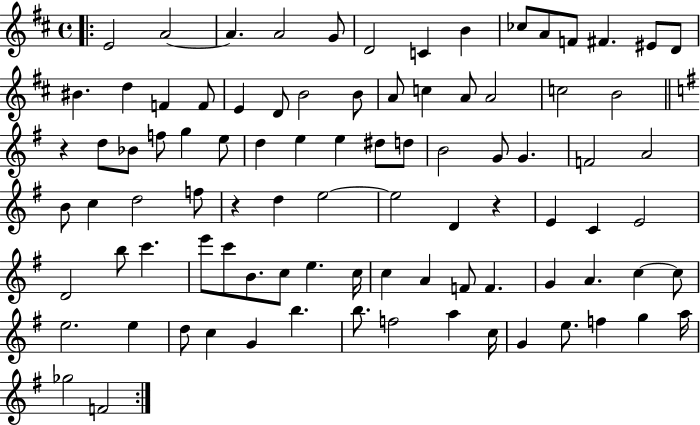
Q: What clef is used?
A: treble